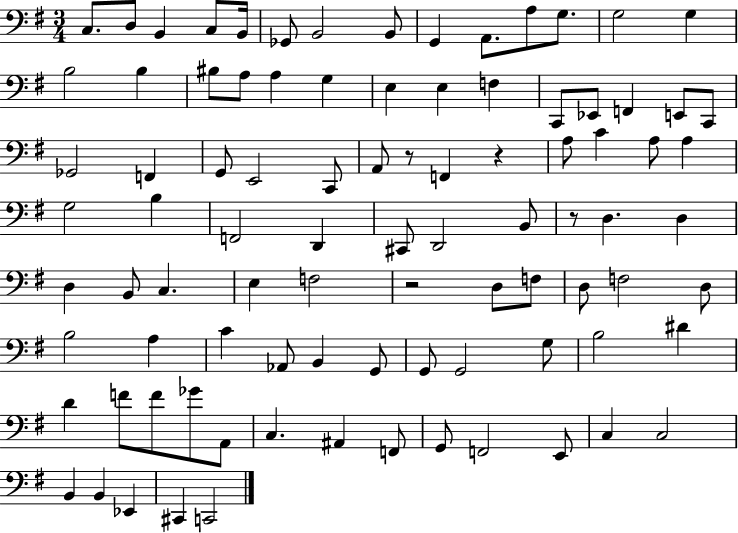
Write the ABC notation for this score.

X:1
T:
M:3/4
L:1/8
K:G clef=bass
C,3/2 D, B,,2 C, B,,/2 | _G,, B,,4 B,, | G,,2 A,,3/2 A, G,3/2 | G,4 G,2 |
B,4 B,2 | ^B, A, A,2 G,2 | E,2 E,2 =F,2 | C,, _E,, =F,,2 =E,, C,, |
_G,,4 =F,,2 | G,, E,,4 C,, | A,, z =F,,2 z2 | A, C2 A, A,2 |
G,4 B,2 | =F,,4 D,,2 | ^C,, D,,4 B,, | z D,3 D,2 |
D,2 B,, C,3 | E,2 =F,4 | z4 D, =F, | D, =F,4 D, |
B,4 A,2 | C2 _A,, B,,2 G,, | G,, G,,4 G, | B,4 ^D2 |
D2 =F =F _G A,, | C,3 ^A,,2 =F,, | G,, =F,,4 E,, | C,2 C,4 |
B,,2 B,,2 _E,,2 | ^C,,2 =C,,4 |]